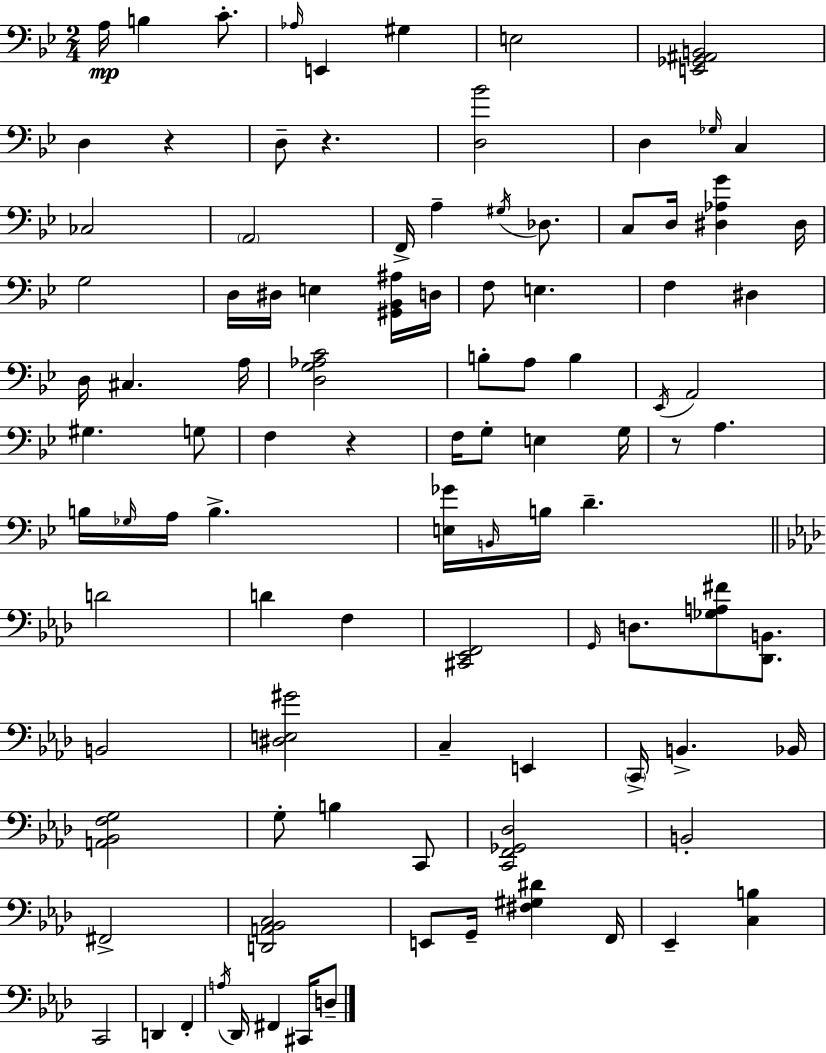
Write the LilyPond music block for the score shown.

{
  \clef bass
  \numericTimeSignature
  \time 2/4
  \key g \minor
  a16\mp b4 c'8.-. | \grace { aes16 } e,4 gis4 | e2 | <e, ges, ais, b,>2 | \break d4 r4 | d8-- r4. | <d bes'>2 | d4 \grace { ges16 } c4 | \break ces2 | \parenthesize a,2 | f,16-> a4-- \acciaccatura { gis16 } des8. | c8 d16 <dis aes g'>4 dis16 | \break g2 | d16 dis16 e4 <gis, bes, ais>16 d16 | f8 e4. | f4 dis4 | \break d16 cis4. a16 | <d g aes c'>2 | b8-. a8 b4 | \acciaccatura { ees,16 } a,2 | \break gis4. g8 | f4 r4 | f16 g8-. e4 g16 | r8 a4. | \break b16 \grace { ges16 } a16 b4.-> | <e ges'>16 \grace { b,16 } b16 d'4.-- | \bar "||" \break \key f \minor d'2 | d'4 f4 | <cis, ees, f,>2 | \grace { g,16 } d8. <ges a fis'>8 <des, b,>8. | \break b,2 | <dis e gis'>2 | c4-- e,4 | \parenthesize c,16-> b,4.-> bes,16 | \break <a, bes, f g>2 | g8-. b4 c,8 | <c, f, ges, des>2 | b,2-. | \break fis,2-> | <d, a, bes, c>2 | e,8 g,16-- <fis gis dis'>4 f,16 | ees,4-- <c b>4 | \break c,2 | d,4 f,4-. | \acciaccatura { a16 } des,16 fis,4 cis,16 d8-- | \bar "|."
}